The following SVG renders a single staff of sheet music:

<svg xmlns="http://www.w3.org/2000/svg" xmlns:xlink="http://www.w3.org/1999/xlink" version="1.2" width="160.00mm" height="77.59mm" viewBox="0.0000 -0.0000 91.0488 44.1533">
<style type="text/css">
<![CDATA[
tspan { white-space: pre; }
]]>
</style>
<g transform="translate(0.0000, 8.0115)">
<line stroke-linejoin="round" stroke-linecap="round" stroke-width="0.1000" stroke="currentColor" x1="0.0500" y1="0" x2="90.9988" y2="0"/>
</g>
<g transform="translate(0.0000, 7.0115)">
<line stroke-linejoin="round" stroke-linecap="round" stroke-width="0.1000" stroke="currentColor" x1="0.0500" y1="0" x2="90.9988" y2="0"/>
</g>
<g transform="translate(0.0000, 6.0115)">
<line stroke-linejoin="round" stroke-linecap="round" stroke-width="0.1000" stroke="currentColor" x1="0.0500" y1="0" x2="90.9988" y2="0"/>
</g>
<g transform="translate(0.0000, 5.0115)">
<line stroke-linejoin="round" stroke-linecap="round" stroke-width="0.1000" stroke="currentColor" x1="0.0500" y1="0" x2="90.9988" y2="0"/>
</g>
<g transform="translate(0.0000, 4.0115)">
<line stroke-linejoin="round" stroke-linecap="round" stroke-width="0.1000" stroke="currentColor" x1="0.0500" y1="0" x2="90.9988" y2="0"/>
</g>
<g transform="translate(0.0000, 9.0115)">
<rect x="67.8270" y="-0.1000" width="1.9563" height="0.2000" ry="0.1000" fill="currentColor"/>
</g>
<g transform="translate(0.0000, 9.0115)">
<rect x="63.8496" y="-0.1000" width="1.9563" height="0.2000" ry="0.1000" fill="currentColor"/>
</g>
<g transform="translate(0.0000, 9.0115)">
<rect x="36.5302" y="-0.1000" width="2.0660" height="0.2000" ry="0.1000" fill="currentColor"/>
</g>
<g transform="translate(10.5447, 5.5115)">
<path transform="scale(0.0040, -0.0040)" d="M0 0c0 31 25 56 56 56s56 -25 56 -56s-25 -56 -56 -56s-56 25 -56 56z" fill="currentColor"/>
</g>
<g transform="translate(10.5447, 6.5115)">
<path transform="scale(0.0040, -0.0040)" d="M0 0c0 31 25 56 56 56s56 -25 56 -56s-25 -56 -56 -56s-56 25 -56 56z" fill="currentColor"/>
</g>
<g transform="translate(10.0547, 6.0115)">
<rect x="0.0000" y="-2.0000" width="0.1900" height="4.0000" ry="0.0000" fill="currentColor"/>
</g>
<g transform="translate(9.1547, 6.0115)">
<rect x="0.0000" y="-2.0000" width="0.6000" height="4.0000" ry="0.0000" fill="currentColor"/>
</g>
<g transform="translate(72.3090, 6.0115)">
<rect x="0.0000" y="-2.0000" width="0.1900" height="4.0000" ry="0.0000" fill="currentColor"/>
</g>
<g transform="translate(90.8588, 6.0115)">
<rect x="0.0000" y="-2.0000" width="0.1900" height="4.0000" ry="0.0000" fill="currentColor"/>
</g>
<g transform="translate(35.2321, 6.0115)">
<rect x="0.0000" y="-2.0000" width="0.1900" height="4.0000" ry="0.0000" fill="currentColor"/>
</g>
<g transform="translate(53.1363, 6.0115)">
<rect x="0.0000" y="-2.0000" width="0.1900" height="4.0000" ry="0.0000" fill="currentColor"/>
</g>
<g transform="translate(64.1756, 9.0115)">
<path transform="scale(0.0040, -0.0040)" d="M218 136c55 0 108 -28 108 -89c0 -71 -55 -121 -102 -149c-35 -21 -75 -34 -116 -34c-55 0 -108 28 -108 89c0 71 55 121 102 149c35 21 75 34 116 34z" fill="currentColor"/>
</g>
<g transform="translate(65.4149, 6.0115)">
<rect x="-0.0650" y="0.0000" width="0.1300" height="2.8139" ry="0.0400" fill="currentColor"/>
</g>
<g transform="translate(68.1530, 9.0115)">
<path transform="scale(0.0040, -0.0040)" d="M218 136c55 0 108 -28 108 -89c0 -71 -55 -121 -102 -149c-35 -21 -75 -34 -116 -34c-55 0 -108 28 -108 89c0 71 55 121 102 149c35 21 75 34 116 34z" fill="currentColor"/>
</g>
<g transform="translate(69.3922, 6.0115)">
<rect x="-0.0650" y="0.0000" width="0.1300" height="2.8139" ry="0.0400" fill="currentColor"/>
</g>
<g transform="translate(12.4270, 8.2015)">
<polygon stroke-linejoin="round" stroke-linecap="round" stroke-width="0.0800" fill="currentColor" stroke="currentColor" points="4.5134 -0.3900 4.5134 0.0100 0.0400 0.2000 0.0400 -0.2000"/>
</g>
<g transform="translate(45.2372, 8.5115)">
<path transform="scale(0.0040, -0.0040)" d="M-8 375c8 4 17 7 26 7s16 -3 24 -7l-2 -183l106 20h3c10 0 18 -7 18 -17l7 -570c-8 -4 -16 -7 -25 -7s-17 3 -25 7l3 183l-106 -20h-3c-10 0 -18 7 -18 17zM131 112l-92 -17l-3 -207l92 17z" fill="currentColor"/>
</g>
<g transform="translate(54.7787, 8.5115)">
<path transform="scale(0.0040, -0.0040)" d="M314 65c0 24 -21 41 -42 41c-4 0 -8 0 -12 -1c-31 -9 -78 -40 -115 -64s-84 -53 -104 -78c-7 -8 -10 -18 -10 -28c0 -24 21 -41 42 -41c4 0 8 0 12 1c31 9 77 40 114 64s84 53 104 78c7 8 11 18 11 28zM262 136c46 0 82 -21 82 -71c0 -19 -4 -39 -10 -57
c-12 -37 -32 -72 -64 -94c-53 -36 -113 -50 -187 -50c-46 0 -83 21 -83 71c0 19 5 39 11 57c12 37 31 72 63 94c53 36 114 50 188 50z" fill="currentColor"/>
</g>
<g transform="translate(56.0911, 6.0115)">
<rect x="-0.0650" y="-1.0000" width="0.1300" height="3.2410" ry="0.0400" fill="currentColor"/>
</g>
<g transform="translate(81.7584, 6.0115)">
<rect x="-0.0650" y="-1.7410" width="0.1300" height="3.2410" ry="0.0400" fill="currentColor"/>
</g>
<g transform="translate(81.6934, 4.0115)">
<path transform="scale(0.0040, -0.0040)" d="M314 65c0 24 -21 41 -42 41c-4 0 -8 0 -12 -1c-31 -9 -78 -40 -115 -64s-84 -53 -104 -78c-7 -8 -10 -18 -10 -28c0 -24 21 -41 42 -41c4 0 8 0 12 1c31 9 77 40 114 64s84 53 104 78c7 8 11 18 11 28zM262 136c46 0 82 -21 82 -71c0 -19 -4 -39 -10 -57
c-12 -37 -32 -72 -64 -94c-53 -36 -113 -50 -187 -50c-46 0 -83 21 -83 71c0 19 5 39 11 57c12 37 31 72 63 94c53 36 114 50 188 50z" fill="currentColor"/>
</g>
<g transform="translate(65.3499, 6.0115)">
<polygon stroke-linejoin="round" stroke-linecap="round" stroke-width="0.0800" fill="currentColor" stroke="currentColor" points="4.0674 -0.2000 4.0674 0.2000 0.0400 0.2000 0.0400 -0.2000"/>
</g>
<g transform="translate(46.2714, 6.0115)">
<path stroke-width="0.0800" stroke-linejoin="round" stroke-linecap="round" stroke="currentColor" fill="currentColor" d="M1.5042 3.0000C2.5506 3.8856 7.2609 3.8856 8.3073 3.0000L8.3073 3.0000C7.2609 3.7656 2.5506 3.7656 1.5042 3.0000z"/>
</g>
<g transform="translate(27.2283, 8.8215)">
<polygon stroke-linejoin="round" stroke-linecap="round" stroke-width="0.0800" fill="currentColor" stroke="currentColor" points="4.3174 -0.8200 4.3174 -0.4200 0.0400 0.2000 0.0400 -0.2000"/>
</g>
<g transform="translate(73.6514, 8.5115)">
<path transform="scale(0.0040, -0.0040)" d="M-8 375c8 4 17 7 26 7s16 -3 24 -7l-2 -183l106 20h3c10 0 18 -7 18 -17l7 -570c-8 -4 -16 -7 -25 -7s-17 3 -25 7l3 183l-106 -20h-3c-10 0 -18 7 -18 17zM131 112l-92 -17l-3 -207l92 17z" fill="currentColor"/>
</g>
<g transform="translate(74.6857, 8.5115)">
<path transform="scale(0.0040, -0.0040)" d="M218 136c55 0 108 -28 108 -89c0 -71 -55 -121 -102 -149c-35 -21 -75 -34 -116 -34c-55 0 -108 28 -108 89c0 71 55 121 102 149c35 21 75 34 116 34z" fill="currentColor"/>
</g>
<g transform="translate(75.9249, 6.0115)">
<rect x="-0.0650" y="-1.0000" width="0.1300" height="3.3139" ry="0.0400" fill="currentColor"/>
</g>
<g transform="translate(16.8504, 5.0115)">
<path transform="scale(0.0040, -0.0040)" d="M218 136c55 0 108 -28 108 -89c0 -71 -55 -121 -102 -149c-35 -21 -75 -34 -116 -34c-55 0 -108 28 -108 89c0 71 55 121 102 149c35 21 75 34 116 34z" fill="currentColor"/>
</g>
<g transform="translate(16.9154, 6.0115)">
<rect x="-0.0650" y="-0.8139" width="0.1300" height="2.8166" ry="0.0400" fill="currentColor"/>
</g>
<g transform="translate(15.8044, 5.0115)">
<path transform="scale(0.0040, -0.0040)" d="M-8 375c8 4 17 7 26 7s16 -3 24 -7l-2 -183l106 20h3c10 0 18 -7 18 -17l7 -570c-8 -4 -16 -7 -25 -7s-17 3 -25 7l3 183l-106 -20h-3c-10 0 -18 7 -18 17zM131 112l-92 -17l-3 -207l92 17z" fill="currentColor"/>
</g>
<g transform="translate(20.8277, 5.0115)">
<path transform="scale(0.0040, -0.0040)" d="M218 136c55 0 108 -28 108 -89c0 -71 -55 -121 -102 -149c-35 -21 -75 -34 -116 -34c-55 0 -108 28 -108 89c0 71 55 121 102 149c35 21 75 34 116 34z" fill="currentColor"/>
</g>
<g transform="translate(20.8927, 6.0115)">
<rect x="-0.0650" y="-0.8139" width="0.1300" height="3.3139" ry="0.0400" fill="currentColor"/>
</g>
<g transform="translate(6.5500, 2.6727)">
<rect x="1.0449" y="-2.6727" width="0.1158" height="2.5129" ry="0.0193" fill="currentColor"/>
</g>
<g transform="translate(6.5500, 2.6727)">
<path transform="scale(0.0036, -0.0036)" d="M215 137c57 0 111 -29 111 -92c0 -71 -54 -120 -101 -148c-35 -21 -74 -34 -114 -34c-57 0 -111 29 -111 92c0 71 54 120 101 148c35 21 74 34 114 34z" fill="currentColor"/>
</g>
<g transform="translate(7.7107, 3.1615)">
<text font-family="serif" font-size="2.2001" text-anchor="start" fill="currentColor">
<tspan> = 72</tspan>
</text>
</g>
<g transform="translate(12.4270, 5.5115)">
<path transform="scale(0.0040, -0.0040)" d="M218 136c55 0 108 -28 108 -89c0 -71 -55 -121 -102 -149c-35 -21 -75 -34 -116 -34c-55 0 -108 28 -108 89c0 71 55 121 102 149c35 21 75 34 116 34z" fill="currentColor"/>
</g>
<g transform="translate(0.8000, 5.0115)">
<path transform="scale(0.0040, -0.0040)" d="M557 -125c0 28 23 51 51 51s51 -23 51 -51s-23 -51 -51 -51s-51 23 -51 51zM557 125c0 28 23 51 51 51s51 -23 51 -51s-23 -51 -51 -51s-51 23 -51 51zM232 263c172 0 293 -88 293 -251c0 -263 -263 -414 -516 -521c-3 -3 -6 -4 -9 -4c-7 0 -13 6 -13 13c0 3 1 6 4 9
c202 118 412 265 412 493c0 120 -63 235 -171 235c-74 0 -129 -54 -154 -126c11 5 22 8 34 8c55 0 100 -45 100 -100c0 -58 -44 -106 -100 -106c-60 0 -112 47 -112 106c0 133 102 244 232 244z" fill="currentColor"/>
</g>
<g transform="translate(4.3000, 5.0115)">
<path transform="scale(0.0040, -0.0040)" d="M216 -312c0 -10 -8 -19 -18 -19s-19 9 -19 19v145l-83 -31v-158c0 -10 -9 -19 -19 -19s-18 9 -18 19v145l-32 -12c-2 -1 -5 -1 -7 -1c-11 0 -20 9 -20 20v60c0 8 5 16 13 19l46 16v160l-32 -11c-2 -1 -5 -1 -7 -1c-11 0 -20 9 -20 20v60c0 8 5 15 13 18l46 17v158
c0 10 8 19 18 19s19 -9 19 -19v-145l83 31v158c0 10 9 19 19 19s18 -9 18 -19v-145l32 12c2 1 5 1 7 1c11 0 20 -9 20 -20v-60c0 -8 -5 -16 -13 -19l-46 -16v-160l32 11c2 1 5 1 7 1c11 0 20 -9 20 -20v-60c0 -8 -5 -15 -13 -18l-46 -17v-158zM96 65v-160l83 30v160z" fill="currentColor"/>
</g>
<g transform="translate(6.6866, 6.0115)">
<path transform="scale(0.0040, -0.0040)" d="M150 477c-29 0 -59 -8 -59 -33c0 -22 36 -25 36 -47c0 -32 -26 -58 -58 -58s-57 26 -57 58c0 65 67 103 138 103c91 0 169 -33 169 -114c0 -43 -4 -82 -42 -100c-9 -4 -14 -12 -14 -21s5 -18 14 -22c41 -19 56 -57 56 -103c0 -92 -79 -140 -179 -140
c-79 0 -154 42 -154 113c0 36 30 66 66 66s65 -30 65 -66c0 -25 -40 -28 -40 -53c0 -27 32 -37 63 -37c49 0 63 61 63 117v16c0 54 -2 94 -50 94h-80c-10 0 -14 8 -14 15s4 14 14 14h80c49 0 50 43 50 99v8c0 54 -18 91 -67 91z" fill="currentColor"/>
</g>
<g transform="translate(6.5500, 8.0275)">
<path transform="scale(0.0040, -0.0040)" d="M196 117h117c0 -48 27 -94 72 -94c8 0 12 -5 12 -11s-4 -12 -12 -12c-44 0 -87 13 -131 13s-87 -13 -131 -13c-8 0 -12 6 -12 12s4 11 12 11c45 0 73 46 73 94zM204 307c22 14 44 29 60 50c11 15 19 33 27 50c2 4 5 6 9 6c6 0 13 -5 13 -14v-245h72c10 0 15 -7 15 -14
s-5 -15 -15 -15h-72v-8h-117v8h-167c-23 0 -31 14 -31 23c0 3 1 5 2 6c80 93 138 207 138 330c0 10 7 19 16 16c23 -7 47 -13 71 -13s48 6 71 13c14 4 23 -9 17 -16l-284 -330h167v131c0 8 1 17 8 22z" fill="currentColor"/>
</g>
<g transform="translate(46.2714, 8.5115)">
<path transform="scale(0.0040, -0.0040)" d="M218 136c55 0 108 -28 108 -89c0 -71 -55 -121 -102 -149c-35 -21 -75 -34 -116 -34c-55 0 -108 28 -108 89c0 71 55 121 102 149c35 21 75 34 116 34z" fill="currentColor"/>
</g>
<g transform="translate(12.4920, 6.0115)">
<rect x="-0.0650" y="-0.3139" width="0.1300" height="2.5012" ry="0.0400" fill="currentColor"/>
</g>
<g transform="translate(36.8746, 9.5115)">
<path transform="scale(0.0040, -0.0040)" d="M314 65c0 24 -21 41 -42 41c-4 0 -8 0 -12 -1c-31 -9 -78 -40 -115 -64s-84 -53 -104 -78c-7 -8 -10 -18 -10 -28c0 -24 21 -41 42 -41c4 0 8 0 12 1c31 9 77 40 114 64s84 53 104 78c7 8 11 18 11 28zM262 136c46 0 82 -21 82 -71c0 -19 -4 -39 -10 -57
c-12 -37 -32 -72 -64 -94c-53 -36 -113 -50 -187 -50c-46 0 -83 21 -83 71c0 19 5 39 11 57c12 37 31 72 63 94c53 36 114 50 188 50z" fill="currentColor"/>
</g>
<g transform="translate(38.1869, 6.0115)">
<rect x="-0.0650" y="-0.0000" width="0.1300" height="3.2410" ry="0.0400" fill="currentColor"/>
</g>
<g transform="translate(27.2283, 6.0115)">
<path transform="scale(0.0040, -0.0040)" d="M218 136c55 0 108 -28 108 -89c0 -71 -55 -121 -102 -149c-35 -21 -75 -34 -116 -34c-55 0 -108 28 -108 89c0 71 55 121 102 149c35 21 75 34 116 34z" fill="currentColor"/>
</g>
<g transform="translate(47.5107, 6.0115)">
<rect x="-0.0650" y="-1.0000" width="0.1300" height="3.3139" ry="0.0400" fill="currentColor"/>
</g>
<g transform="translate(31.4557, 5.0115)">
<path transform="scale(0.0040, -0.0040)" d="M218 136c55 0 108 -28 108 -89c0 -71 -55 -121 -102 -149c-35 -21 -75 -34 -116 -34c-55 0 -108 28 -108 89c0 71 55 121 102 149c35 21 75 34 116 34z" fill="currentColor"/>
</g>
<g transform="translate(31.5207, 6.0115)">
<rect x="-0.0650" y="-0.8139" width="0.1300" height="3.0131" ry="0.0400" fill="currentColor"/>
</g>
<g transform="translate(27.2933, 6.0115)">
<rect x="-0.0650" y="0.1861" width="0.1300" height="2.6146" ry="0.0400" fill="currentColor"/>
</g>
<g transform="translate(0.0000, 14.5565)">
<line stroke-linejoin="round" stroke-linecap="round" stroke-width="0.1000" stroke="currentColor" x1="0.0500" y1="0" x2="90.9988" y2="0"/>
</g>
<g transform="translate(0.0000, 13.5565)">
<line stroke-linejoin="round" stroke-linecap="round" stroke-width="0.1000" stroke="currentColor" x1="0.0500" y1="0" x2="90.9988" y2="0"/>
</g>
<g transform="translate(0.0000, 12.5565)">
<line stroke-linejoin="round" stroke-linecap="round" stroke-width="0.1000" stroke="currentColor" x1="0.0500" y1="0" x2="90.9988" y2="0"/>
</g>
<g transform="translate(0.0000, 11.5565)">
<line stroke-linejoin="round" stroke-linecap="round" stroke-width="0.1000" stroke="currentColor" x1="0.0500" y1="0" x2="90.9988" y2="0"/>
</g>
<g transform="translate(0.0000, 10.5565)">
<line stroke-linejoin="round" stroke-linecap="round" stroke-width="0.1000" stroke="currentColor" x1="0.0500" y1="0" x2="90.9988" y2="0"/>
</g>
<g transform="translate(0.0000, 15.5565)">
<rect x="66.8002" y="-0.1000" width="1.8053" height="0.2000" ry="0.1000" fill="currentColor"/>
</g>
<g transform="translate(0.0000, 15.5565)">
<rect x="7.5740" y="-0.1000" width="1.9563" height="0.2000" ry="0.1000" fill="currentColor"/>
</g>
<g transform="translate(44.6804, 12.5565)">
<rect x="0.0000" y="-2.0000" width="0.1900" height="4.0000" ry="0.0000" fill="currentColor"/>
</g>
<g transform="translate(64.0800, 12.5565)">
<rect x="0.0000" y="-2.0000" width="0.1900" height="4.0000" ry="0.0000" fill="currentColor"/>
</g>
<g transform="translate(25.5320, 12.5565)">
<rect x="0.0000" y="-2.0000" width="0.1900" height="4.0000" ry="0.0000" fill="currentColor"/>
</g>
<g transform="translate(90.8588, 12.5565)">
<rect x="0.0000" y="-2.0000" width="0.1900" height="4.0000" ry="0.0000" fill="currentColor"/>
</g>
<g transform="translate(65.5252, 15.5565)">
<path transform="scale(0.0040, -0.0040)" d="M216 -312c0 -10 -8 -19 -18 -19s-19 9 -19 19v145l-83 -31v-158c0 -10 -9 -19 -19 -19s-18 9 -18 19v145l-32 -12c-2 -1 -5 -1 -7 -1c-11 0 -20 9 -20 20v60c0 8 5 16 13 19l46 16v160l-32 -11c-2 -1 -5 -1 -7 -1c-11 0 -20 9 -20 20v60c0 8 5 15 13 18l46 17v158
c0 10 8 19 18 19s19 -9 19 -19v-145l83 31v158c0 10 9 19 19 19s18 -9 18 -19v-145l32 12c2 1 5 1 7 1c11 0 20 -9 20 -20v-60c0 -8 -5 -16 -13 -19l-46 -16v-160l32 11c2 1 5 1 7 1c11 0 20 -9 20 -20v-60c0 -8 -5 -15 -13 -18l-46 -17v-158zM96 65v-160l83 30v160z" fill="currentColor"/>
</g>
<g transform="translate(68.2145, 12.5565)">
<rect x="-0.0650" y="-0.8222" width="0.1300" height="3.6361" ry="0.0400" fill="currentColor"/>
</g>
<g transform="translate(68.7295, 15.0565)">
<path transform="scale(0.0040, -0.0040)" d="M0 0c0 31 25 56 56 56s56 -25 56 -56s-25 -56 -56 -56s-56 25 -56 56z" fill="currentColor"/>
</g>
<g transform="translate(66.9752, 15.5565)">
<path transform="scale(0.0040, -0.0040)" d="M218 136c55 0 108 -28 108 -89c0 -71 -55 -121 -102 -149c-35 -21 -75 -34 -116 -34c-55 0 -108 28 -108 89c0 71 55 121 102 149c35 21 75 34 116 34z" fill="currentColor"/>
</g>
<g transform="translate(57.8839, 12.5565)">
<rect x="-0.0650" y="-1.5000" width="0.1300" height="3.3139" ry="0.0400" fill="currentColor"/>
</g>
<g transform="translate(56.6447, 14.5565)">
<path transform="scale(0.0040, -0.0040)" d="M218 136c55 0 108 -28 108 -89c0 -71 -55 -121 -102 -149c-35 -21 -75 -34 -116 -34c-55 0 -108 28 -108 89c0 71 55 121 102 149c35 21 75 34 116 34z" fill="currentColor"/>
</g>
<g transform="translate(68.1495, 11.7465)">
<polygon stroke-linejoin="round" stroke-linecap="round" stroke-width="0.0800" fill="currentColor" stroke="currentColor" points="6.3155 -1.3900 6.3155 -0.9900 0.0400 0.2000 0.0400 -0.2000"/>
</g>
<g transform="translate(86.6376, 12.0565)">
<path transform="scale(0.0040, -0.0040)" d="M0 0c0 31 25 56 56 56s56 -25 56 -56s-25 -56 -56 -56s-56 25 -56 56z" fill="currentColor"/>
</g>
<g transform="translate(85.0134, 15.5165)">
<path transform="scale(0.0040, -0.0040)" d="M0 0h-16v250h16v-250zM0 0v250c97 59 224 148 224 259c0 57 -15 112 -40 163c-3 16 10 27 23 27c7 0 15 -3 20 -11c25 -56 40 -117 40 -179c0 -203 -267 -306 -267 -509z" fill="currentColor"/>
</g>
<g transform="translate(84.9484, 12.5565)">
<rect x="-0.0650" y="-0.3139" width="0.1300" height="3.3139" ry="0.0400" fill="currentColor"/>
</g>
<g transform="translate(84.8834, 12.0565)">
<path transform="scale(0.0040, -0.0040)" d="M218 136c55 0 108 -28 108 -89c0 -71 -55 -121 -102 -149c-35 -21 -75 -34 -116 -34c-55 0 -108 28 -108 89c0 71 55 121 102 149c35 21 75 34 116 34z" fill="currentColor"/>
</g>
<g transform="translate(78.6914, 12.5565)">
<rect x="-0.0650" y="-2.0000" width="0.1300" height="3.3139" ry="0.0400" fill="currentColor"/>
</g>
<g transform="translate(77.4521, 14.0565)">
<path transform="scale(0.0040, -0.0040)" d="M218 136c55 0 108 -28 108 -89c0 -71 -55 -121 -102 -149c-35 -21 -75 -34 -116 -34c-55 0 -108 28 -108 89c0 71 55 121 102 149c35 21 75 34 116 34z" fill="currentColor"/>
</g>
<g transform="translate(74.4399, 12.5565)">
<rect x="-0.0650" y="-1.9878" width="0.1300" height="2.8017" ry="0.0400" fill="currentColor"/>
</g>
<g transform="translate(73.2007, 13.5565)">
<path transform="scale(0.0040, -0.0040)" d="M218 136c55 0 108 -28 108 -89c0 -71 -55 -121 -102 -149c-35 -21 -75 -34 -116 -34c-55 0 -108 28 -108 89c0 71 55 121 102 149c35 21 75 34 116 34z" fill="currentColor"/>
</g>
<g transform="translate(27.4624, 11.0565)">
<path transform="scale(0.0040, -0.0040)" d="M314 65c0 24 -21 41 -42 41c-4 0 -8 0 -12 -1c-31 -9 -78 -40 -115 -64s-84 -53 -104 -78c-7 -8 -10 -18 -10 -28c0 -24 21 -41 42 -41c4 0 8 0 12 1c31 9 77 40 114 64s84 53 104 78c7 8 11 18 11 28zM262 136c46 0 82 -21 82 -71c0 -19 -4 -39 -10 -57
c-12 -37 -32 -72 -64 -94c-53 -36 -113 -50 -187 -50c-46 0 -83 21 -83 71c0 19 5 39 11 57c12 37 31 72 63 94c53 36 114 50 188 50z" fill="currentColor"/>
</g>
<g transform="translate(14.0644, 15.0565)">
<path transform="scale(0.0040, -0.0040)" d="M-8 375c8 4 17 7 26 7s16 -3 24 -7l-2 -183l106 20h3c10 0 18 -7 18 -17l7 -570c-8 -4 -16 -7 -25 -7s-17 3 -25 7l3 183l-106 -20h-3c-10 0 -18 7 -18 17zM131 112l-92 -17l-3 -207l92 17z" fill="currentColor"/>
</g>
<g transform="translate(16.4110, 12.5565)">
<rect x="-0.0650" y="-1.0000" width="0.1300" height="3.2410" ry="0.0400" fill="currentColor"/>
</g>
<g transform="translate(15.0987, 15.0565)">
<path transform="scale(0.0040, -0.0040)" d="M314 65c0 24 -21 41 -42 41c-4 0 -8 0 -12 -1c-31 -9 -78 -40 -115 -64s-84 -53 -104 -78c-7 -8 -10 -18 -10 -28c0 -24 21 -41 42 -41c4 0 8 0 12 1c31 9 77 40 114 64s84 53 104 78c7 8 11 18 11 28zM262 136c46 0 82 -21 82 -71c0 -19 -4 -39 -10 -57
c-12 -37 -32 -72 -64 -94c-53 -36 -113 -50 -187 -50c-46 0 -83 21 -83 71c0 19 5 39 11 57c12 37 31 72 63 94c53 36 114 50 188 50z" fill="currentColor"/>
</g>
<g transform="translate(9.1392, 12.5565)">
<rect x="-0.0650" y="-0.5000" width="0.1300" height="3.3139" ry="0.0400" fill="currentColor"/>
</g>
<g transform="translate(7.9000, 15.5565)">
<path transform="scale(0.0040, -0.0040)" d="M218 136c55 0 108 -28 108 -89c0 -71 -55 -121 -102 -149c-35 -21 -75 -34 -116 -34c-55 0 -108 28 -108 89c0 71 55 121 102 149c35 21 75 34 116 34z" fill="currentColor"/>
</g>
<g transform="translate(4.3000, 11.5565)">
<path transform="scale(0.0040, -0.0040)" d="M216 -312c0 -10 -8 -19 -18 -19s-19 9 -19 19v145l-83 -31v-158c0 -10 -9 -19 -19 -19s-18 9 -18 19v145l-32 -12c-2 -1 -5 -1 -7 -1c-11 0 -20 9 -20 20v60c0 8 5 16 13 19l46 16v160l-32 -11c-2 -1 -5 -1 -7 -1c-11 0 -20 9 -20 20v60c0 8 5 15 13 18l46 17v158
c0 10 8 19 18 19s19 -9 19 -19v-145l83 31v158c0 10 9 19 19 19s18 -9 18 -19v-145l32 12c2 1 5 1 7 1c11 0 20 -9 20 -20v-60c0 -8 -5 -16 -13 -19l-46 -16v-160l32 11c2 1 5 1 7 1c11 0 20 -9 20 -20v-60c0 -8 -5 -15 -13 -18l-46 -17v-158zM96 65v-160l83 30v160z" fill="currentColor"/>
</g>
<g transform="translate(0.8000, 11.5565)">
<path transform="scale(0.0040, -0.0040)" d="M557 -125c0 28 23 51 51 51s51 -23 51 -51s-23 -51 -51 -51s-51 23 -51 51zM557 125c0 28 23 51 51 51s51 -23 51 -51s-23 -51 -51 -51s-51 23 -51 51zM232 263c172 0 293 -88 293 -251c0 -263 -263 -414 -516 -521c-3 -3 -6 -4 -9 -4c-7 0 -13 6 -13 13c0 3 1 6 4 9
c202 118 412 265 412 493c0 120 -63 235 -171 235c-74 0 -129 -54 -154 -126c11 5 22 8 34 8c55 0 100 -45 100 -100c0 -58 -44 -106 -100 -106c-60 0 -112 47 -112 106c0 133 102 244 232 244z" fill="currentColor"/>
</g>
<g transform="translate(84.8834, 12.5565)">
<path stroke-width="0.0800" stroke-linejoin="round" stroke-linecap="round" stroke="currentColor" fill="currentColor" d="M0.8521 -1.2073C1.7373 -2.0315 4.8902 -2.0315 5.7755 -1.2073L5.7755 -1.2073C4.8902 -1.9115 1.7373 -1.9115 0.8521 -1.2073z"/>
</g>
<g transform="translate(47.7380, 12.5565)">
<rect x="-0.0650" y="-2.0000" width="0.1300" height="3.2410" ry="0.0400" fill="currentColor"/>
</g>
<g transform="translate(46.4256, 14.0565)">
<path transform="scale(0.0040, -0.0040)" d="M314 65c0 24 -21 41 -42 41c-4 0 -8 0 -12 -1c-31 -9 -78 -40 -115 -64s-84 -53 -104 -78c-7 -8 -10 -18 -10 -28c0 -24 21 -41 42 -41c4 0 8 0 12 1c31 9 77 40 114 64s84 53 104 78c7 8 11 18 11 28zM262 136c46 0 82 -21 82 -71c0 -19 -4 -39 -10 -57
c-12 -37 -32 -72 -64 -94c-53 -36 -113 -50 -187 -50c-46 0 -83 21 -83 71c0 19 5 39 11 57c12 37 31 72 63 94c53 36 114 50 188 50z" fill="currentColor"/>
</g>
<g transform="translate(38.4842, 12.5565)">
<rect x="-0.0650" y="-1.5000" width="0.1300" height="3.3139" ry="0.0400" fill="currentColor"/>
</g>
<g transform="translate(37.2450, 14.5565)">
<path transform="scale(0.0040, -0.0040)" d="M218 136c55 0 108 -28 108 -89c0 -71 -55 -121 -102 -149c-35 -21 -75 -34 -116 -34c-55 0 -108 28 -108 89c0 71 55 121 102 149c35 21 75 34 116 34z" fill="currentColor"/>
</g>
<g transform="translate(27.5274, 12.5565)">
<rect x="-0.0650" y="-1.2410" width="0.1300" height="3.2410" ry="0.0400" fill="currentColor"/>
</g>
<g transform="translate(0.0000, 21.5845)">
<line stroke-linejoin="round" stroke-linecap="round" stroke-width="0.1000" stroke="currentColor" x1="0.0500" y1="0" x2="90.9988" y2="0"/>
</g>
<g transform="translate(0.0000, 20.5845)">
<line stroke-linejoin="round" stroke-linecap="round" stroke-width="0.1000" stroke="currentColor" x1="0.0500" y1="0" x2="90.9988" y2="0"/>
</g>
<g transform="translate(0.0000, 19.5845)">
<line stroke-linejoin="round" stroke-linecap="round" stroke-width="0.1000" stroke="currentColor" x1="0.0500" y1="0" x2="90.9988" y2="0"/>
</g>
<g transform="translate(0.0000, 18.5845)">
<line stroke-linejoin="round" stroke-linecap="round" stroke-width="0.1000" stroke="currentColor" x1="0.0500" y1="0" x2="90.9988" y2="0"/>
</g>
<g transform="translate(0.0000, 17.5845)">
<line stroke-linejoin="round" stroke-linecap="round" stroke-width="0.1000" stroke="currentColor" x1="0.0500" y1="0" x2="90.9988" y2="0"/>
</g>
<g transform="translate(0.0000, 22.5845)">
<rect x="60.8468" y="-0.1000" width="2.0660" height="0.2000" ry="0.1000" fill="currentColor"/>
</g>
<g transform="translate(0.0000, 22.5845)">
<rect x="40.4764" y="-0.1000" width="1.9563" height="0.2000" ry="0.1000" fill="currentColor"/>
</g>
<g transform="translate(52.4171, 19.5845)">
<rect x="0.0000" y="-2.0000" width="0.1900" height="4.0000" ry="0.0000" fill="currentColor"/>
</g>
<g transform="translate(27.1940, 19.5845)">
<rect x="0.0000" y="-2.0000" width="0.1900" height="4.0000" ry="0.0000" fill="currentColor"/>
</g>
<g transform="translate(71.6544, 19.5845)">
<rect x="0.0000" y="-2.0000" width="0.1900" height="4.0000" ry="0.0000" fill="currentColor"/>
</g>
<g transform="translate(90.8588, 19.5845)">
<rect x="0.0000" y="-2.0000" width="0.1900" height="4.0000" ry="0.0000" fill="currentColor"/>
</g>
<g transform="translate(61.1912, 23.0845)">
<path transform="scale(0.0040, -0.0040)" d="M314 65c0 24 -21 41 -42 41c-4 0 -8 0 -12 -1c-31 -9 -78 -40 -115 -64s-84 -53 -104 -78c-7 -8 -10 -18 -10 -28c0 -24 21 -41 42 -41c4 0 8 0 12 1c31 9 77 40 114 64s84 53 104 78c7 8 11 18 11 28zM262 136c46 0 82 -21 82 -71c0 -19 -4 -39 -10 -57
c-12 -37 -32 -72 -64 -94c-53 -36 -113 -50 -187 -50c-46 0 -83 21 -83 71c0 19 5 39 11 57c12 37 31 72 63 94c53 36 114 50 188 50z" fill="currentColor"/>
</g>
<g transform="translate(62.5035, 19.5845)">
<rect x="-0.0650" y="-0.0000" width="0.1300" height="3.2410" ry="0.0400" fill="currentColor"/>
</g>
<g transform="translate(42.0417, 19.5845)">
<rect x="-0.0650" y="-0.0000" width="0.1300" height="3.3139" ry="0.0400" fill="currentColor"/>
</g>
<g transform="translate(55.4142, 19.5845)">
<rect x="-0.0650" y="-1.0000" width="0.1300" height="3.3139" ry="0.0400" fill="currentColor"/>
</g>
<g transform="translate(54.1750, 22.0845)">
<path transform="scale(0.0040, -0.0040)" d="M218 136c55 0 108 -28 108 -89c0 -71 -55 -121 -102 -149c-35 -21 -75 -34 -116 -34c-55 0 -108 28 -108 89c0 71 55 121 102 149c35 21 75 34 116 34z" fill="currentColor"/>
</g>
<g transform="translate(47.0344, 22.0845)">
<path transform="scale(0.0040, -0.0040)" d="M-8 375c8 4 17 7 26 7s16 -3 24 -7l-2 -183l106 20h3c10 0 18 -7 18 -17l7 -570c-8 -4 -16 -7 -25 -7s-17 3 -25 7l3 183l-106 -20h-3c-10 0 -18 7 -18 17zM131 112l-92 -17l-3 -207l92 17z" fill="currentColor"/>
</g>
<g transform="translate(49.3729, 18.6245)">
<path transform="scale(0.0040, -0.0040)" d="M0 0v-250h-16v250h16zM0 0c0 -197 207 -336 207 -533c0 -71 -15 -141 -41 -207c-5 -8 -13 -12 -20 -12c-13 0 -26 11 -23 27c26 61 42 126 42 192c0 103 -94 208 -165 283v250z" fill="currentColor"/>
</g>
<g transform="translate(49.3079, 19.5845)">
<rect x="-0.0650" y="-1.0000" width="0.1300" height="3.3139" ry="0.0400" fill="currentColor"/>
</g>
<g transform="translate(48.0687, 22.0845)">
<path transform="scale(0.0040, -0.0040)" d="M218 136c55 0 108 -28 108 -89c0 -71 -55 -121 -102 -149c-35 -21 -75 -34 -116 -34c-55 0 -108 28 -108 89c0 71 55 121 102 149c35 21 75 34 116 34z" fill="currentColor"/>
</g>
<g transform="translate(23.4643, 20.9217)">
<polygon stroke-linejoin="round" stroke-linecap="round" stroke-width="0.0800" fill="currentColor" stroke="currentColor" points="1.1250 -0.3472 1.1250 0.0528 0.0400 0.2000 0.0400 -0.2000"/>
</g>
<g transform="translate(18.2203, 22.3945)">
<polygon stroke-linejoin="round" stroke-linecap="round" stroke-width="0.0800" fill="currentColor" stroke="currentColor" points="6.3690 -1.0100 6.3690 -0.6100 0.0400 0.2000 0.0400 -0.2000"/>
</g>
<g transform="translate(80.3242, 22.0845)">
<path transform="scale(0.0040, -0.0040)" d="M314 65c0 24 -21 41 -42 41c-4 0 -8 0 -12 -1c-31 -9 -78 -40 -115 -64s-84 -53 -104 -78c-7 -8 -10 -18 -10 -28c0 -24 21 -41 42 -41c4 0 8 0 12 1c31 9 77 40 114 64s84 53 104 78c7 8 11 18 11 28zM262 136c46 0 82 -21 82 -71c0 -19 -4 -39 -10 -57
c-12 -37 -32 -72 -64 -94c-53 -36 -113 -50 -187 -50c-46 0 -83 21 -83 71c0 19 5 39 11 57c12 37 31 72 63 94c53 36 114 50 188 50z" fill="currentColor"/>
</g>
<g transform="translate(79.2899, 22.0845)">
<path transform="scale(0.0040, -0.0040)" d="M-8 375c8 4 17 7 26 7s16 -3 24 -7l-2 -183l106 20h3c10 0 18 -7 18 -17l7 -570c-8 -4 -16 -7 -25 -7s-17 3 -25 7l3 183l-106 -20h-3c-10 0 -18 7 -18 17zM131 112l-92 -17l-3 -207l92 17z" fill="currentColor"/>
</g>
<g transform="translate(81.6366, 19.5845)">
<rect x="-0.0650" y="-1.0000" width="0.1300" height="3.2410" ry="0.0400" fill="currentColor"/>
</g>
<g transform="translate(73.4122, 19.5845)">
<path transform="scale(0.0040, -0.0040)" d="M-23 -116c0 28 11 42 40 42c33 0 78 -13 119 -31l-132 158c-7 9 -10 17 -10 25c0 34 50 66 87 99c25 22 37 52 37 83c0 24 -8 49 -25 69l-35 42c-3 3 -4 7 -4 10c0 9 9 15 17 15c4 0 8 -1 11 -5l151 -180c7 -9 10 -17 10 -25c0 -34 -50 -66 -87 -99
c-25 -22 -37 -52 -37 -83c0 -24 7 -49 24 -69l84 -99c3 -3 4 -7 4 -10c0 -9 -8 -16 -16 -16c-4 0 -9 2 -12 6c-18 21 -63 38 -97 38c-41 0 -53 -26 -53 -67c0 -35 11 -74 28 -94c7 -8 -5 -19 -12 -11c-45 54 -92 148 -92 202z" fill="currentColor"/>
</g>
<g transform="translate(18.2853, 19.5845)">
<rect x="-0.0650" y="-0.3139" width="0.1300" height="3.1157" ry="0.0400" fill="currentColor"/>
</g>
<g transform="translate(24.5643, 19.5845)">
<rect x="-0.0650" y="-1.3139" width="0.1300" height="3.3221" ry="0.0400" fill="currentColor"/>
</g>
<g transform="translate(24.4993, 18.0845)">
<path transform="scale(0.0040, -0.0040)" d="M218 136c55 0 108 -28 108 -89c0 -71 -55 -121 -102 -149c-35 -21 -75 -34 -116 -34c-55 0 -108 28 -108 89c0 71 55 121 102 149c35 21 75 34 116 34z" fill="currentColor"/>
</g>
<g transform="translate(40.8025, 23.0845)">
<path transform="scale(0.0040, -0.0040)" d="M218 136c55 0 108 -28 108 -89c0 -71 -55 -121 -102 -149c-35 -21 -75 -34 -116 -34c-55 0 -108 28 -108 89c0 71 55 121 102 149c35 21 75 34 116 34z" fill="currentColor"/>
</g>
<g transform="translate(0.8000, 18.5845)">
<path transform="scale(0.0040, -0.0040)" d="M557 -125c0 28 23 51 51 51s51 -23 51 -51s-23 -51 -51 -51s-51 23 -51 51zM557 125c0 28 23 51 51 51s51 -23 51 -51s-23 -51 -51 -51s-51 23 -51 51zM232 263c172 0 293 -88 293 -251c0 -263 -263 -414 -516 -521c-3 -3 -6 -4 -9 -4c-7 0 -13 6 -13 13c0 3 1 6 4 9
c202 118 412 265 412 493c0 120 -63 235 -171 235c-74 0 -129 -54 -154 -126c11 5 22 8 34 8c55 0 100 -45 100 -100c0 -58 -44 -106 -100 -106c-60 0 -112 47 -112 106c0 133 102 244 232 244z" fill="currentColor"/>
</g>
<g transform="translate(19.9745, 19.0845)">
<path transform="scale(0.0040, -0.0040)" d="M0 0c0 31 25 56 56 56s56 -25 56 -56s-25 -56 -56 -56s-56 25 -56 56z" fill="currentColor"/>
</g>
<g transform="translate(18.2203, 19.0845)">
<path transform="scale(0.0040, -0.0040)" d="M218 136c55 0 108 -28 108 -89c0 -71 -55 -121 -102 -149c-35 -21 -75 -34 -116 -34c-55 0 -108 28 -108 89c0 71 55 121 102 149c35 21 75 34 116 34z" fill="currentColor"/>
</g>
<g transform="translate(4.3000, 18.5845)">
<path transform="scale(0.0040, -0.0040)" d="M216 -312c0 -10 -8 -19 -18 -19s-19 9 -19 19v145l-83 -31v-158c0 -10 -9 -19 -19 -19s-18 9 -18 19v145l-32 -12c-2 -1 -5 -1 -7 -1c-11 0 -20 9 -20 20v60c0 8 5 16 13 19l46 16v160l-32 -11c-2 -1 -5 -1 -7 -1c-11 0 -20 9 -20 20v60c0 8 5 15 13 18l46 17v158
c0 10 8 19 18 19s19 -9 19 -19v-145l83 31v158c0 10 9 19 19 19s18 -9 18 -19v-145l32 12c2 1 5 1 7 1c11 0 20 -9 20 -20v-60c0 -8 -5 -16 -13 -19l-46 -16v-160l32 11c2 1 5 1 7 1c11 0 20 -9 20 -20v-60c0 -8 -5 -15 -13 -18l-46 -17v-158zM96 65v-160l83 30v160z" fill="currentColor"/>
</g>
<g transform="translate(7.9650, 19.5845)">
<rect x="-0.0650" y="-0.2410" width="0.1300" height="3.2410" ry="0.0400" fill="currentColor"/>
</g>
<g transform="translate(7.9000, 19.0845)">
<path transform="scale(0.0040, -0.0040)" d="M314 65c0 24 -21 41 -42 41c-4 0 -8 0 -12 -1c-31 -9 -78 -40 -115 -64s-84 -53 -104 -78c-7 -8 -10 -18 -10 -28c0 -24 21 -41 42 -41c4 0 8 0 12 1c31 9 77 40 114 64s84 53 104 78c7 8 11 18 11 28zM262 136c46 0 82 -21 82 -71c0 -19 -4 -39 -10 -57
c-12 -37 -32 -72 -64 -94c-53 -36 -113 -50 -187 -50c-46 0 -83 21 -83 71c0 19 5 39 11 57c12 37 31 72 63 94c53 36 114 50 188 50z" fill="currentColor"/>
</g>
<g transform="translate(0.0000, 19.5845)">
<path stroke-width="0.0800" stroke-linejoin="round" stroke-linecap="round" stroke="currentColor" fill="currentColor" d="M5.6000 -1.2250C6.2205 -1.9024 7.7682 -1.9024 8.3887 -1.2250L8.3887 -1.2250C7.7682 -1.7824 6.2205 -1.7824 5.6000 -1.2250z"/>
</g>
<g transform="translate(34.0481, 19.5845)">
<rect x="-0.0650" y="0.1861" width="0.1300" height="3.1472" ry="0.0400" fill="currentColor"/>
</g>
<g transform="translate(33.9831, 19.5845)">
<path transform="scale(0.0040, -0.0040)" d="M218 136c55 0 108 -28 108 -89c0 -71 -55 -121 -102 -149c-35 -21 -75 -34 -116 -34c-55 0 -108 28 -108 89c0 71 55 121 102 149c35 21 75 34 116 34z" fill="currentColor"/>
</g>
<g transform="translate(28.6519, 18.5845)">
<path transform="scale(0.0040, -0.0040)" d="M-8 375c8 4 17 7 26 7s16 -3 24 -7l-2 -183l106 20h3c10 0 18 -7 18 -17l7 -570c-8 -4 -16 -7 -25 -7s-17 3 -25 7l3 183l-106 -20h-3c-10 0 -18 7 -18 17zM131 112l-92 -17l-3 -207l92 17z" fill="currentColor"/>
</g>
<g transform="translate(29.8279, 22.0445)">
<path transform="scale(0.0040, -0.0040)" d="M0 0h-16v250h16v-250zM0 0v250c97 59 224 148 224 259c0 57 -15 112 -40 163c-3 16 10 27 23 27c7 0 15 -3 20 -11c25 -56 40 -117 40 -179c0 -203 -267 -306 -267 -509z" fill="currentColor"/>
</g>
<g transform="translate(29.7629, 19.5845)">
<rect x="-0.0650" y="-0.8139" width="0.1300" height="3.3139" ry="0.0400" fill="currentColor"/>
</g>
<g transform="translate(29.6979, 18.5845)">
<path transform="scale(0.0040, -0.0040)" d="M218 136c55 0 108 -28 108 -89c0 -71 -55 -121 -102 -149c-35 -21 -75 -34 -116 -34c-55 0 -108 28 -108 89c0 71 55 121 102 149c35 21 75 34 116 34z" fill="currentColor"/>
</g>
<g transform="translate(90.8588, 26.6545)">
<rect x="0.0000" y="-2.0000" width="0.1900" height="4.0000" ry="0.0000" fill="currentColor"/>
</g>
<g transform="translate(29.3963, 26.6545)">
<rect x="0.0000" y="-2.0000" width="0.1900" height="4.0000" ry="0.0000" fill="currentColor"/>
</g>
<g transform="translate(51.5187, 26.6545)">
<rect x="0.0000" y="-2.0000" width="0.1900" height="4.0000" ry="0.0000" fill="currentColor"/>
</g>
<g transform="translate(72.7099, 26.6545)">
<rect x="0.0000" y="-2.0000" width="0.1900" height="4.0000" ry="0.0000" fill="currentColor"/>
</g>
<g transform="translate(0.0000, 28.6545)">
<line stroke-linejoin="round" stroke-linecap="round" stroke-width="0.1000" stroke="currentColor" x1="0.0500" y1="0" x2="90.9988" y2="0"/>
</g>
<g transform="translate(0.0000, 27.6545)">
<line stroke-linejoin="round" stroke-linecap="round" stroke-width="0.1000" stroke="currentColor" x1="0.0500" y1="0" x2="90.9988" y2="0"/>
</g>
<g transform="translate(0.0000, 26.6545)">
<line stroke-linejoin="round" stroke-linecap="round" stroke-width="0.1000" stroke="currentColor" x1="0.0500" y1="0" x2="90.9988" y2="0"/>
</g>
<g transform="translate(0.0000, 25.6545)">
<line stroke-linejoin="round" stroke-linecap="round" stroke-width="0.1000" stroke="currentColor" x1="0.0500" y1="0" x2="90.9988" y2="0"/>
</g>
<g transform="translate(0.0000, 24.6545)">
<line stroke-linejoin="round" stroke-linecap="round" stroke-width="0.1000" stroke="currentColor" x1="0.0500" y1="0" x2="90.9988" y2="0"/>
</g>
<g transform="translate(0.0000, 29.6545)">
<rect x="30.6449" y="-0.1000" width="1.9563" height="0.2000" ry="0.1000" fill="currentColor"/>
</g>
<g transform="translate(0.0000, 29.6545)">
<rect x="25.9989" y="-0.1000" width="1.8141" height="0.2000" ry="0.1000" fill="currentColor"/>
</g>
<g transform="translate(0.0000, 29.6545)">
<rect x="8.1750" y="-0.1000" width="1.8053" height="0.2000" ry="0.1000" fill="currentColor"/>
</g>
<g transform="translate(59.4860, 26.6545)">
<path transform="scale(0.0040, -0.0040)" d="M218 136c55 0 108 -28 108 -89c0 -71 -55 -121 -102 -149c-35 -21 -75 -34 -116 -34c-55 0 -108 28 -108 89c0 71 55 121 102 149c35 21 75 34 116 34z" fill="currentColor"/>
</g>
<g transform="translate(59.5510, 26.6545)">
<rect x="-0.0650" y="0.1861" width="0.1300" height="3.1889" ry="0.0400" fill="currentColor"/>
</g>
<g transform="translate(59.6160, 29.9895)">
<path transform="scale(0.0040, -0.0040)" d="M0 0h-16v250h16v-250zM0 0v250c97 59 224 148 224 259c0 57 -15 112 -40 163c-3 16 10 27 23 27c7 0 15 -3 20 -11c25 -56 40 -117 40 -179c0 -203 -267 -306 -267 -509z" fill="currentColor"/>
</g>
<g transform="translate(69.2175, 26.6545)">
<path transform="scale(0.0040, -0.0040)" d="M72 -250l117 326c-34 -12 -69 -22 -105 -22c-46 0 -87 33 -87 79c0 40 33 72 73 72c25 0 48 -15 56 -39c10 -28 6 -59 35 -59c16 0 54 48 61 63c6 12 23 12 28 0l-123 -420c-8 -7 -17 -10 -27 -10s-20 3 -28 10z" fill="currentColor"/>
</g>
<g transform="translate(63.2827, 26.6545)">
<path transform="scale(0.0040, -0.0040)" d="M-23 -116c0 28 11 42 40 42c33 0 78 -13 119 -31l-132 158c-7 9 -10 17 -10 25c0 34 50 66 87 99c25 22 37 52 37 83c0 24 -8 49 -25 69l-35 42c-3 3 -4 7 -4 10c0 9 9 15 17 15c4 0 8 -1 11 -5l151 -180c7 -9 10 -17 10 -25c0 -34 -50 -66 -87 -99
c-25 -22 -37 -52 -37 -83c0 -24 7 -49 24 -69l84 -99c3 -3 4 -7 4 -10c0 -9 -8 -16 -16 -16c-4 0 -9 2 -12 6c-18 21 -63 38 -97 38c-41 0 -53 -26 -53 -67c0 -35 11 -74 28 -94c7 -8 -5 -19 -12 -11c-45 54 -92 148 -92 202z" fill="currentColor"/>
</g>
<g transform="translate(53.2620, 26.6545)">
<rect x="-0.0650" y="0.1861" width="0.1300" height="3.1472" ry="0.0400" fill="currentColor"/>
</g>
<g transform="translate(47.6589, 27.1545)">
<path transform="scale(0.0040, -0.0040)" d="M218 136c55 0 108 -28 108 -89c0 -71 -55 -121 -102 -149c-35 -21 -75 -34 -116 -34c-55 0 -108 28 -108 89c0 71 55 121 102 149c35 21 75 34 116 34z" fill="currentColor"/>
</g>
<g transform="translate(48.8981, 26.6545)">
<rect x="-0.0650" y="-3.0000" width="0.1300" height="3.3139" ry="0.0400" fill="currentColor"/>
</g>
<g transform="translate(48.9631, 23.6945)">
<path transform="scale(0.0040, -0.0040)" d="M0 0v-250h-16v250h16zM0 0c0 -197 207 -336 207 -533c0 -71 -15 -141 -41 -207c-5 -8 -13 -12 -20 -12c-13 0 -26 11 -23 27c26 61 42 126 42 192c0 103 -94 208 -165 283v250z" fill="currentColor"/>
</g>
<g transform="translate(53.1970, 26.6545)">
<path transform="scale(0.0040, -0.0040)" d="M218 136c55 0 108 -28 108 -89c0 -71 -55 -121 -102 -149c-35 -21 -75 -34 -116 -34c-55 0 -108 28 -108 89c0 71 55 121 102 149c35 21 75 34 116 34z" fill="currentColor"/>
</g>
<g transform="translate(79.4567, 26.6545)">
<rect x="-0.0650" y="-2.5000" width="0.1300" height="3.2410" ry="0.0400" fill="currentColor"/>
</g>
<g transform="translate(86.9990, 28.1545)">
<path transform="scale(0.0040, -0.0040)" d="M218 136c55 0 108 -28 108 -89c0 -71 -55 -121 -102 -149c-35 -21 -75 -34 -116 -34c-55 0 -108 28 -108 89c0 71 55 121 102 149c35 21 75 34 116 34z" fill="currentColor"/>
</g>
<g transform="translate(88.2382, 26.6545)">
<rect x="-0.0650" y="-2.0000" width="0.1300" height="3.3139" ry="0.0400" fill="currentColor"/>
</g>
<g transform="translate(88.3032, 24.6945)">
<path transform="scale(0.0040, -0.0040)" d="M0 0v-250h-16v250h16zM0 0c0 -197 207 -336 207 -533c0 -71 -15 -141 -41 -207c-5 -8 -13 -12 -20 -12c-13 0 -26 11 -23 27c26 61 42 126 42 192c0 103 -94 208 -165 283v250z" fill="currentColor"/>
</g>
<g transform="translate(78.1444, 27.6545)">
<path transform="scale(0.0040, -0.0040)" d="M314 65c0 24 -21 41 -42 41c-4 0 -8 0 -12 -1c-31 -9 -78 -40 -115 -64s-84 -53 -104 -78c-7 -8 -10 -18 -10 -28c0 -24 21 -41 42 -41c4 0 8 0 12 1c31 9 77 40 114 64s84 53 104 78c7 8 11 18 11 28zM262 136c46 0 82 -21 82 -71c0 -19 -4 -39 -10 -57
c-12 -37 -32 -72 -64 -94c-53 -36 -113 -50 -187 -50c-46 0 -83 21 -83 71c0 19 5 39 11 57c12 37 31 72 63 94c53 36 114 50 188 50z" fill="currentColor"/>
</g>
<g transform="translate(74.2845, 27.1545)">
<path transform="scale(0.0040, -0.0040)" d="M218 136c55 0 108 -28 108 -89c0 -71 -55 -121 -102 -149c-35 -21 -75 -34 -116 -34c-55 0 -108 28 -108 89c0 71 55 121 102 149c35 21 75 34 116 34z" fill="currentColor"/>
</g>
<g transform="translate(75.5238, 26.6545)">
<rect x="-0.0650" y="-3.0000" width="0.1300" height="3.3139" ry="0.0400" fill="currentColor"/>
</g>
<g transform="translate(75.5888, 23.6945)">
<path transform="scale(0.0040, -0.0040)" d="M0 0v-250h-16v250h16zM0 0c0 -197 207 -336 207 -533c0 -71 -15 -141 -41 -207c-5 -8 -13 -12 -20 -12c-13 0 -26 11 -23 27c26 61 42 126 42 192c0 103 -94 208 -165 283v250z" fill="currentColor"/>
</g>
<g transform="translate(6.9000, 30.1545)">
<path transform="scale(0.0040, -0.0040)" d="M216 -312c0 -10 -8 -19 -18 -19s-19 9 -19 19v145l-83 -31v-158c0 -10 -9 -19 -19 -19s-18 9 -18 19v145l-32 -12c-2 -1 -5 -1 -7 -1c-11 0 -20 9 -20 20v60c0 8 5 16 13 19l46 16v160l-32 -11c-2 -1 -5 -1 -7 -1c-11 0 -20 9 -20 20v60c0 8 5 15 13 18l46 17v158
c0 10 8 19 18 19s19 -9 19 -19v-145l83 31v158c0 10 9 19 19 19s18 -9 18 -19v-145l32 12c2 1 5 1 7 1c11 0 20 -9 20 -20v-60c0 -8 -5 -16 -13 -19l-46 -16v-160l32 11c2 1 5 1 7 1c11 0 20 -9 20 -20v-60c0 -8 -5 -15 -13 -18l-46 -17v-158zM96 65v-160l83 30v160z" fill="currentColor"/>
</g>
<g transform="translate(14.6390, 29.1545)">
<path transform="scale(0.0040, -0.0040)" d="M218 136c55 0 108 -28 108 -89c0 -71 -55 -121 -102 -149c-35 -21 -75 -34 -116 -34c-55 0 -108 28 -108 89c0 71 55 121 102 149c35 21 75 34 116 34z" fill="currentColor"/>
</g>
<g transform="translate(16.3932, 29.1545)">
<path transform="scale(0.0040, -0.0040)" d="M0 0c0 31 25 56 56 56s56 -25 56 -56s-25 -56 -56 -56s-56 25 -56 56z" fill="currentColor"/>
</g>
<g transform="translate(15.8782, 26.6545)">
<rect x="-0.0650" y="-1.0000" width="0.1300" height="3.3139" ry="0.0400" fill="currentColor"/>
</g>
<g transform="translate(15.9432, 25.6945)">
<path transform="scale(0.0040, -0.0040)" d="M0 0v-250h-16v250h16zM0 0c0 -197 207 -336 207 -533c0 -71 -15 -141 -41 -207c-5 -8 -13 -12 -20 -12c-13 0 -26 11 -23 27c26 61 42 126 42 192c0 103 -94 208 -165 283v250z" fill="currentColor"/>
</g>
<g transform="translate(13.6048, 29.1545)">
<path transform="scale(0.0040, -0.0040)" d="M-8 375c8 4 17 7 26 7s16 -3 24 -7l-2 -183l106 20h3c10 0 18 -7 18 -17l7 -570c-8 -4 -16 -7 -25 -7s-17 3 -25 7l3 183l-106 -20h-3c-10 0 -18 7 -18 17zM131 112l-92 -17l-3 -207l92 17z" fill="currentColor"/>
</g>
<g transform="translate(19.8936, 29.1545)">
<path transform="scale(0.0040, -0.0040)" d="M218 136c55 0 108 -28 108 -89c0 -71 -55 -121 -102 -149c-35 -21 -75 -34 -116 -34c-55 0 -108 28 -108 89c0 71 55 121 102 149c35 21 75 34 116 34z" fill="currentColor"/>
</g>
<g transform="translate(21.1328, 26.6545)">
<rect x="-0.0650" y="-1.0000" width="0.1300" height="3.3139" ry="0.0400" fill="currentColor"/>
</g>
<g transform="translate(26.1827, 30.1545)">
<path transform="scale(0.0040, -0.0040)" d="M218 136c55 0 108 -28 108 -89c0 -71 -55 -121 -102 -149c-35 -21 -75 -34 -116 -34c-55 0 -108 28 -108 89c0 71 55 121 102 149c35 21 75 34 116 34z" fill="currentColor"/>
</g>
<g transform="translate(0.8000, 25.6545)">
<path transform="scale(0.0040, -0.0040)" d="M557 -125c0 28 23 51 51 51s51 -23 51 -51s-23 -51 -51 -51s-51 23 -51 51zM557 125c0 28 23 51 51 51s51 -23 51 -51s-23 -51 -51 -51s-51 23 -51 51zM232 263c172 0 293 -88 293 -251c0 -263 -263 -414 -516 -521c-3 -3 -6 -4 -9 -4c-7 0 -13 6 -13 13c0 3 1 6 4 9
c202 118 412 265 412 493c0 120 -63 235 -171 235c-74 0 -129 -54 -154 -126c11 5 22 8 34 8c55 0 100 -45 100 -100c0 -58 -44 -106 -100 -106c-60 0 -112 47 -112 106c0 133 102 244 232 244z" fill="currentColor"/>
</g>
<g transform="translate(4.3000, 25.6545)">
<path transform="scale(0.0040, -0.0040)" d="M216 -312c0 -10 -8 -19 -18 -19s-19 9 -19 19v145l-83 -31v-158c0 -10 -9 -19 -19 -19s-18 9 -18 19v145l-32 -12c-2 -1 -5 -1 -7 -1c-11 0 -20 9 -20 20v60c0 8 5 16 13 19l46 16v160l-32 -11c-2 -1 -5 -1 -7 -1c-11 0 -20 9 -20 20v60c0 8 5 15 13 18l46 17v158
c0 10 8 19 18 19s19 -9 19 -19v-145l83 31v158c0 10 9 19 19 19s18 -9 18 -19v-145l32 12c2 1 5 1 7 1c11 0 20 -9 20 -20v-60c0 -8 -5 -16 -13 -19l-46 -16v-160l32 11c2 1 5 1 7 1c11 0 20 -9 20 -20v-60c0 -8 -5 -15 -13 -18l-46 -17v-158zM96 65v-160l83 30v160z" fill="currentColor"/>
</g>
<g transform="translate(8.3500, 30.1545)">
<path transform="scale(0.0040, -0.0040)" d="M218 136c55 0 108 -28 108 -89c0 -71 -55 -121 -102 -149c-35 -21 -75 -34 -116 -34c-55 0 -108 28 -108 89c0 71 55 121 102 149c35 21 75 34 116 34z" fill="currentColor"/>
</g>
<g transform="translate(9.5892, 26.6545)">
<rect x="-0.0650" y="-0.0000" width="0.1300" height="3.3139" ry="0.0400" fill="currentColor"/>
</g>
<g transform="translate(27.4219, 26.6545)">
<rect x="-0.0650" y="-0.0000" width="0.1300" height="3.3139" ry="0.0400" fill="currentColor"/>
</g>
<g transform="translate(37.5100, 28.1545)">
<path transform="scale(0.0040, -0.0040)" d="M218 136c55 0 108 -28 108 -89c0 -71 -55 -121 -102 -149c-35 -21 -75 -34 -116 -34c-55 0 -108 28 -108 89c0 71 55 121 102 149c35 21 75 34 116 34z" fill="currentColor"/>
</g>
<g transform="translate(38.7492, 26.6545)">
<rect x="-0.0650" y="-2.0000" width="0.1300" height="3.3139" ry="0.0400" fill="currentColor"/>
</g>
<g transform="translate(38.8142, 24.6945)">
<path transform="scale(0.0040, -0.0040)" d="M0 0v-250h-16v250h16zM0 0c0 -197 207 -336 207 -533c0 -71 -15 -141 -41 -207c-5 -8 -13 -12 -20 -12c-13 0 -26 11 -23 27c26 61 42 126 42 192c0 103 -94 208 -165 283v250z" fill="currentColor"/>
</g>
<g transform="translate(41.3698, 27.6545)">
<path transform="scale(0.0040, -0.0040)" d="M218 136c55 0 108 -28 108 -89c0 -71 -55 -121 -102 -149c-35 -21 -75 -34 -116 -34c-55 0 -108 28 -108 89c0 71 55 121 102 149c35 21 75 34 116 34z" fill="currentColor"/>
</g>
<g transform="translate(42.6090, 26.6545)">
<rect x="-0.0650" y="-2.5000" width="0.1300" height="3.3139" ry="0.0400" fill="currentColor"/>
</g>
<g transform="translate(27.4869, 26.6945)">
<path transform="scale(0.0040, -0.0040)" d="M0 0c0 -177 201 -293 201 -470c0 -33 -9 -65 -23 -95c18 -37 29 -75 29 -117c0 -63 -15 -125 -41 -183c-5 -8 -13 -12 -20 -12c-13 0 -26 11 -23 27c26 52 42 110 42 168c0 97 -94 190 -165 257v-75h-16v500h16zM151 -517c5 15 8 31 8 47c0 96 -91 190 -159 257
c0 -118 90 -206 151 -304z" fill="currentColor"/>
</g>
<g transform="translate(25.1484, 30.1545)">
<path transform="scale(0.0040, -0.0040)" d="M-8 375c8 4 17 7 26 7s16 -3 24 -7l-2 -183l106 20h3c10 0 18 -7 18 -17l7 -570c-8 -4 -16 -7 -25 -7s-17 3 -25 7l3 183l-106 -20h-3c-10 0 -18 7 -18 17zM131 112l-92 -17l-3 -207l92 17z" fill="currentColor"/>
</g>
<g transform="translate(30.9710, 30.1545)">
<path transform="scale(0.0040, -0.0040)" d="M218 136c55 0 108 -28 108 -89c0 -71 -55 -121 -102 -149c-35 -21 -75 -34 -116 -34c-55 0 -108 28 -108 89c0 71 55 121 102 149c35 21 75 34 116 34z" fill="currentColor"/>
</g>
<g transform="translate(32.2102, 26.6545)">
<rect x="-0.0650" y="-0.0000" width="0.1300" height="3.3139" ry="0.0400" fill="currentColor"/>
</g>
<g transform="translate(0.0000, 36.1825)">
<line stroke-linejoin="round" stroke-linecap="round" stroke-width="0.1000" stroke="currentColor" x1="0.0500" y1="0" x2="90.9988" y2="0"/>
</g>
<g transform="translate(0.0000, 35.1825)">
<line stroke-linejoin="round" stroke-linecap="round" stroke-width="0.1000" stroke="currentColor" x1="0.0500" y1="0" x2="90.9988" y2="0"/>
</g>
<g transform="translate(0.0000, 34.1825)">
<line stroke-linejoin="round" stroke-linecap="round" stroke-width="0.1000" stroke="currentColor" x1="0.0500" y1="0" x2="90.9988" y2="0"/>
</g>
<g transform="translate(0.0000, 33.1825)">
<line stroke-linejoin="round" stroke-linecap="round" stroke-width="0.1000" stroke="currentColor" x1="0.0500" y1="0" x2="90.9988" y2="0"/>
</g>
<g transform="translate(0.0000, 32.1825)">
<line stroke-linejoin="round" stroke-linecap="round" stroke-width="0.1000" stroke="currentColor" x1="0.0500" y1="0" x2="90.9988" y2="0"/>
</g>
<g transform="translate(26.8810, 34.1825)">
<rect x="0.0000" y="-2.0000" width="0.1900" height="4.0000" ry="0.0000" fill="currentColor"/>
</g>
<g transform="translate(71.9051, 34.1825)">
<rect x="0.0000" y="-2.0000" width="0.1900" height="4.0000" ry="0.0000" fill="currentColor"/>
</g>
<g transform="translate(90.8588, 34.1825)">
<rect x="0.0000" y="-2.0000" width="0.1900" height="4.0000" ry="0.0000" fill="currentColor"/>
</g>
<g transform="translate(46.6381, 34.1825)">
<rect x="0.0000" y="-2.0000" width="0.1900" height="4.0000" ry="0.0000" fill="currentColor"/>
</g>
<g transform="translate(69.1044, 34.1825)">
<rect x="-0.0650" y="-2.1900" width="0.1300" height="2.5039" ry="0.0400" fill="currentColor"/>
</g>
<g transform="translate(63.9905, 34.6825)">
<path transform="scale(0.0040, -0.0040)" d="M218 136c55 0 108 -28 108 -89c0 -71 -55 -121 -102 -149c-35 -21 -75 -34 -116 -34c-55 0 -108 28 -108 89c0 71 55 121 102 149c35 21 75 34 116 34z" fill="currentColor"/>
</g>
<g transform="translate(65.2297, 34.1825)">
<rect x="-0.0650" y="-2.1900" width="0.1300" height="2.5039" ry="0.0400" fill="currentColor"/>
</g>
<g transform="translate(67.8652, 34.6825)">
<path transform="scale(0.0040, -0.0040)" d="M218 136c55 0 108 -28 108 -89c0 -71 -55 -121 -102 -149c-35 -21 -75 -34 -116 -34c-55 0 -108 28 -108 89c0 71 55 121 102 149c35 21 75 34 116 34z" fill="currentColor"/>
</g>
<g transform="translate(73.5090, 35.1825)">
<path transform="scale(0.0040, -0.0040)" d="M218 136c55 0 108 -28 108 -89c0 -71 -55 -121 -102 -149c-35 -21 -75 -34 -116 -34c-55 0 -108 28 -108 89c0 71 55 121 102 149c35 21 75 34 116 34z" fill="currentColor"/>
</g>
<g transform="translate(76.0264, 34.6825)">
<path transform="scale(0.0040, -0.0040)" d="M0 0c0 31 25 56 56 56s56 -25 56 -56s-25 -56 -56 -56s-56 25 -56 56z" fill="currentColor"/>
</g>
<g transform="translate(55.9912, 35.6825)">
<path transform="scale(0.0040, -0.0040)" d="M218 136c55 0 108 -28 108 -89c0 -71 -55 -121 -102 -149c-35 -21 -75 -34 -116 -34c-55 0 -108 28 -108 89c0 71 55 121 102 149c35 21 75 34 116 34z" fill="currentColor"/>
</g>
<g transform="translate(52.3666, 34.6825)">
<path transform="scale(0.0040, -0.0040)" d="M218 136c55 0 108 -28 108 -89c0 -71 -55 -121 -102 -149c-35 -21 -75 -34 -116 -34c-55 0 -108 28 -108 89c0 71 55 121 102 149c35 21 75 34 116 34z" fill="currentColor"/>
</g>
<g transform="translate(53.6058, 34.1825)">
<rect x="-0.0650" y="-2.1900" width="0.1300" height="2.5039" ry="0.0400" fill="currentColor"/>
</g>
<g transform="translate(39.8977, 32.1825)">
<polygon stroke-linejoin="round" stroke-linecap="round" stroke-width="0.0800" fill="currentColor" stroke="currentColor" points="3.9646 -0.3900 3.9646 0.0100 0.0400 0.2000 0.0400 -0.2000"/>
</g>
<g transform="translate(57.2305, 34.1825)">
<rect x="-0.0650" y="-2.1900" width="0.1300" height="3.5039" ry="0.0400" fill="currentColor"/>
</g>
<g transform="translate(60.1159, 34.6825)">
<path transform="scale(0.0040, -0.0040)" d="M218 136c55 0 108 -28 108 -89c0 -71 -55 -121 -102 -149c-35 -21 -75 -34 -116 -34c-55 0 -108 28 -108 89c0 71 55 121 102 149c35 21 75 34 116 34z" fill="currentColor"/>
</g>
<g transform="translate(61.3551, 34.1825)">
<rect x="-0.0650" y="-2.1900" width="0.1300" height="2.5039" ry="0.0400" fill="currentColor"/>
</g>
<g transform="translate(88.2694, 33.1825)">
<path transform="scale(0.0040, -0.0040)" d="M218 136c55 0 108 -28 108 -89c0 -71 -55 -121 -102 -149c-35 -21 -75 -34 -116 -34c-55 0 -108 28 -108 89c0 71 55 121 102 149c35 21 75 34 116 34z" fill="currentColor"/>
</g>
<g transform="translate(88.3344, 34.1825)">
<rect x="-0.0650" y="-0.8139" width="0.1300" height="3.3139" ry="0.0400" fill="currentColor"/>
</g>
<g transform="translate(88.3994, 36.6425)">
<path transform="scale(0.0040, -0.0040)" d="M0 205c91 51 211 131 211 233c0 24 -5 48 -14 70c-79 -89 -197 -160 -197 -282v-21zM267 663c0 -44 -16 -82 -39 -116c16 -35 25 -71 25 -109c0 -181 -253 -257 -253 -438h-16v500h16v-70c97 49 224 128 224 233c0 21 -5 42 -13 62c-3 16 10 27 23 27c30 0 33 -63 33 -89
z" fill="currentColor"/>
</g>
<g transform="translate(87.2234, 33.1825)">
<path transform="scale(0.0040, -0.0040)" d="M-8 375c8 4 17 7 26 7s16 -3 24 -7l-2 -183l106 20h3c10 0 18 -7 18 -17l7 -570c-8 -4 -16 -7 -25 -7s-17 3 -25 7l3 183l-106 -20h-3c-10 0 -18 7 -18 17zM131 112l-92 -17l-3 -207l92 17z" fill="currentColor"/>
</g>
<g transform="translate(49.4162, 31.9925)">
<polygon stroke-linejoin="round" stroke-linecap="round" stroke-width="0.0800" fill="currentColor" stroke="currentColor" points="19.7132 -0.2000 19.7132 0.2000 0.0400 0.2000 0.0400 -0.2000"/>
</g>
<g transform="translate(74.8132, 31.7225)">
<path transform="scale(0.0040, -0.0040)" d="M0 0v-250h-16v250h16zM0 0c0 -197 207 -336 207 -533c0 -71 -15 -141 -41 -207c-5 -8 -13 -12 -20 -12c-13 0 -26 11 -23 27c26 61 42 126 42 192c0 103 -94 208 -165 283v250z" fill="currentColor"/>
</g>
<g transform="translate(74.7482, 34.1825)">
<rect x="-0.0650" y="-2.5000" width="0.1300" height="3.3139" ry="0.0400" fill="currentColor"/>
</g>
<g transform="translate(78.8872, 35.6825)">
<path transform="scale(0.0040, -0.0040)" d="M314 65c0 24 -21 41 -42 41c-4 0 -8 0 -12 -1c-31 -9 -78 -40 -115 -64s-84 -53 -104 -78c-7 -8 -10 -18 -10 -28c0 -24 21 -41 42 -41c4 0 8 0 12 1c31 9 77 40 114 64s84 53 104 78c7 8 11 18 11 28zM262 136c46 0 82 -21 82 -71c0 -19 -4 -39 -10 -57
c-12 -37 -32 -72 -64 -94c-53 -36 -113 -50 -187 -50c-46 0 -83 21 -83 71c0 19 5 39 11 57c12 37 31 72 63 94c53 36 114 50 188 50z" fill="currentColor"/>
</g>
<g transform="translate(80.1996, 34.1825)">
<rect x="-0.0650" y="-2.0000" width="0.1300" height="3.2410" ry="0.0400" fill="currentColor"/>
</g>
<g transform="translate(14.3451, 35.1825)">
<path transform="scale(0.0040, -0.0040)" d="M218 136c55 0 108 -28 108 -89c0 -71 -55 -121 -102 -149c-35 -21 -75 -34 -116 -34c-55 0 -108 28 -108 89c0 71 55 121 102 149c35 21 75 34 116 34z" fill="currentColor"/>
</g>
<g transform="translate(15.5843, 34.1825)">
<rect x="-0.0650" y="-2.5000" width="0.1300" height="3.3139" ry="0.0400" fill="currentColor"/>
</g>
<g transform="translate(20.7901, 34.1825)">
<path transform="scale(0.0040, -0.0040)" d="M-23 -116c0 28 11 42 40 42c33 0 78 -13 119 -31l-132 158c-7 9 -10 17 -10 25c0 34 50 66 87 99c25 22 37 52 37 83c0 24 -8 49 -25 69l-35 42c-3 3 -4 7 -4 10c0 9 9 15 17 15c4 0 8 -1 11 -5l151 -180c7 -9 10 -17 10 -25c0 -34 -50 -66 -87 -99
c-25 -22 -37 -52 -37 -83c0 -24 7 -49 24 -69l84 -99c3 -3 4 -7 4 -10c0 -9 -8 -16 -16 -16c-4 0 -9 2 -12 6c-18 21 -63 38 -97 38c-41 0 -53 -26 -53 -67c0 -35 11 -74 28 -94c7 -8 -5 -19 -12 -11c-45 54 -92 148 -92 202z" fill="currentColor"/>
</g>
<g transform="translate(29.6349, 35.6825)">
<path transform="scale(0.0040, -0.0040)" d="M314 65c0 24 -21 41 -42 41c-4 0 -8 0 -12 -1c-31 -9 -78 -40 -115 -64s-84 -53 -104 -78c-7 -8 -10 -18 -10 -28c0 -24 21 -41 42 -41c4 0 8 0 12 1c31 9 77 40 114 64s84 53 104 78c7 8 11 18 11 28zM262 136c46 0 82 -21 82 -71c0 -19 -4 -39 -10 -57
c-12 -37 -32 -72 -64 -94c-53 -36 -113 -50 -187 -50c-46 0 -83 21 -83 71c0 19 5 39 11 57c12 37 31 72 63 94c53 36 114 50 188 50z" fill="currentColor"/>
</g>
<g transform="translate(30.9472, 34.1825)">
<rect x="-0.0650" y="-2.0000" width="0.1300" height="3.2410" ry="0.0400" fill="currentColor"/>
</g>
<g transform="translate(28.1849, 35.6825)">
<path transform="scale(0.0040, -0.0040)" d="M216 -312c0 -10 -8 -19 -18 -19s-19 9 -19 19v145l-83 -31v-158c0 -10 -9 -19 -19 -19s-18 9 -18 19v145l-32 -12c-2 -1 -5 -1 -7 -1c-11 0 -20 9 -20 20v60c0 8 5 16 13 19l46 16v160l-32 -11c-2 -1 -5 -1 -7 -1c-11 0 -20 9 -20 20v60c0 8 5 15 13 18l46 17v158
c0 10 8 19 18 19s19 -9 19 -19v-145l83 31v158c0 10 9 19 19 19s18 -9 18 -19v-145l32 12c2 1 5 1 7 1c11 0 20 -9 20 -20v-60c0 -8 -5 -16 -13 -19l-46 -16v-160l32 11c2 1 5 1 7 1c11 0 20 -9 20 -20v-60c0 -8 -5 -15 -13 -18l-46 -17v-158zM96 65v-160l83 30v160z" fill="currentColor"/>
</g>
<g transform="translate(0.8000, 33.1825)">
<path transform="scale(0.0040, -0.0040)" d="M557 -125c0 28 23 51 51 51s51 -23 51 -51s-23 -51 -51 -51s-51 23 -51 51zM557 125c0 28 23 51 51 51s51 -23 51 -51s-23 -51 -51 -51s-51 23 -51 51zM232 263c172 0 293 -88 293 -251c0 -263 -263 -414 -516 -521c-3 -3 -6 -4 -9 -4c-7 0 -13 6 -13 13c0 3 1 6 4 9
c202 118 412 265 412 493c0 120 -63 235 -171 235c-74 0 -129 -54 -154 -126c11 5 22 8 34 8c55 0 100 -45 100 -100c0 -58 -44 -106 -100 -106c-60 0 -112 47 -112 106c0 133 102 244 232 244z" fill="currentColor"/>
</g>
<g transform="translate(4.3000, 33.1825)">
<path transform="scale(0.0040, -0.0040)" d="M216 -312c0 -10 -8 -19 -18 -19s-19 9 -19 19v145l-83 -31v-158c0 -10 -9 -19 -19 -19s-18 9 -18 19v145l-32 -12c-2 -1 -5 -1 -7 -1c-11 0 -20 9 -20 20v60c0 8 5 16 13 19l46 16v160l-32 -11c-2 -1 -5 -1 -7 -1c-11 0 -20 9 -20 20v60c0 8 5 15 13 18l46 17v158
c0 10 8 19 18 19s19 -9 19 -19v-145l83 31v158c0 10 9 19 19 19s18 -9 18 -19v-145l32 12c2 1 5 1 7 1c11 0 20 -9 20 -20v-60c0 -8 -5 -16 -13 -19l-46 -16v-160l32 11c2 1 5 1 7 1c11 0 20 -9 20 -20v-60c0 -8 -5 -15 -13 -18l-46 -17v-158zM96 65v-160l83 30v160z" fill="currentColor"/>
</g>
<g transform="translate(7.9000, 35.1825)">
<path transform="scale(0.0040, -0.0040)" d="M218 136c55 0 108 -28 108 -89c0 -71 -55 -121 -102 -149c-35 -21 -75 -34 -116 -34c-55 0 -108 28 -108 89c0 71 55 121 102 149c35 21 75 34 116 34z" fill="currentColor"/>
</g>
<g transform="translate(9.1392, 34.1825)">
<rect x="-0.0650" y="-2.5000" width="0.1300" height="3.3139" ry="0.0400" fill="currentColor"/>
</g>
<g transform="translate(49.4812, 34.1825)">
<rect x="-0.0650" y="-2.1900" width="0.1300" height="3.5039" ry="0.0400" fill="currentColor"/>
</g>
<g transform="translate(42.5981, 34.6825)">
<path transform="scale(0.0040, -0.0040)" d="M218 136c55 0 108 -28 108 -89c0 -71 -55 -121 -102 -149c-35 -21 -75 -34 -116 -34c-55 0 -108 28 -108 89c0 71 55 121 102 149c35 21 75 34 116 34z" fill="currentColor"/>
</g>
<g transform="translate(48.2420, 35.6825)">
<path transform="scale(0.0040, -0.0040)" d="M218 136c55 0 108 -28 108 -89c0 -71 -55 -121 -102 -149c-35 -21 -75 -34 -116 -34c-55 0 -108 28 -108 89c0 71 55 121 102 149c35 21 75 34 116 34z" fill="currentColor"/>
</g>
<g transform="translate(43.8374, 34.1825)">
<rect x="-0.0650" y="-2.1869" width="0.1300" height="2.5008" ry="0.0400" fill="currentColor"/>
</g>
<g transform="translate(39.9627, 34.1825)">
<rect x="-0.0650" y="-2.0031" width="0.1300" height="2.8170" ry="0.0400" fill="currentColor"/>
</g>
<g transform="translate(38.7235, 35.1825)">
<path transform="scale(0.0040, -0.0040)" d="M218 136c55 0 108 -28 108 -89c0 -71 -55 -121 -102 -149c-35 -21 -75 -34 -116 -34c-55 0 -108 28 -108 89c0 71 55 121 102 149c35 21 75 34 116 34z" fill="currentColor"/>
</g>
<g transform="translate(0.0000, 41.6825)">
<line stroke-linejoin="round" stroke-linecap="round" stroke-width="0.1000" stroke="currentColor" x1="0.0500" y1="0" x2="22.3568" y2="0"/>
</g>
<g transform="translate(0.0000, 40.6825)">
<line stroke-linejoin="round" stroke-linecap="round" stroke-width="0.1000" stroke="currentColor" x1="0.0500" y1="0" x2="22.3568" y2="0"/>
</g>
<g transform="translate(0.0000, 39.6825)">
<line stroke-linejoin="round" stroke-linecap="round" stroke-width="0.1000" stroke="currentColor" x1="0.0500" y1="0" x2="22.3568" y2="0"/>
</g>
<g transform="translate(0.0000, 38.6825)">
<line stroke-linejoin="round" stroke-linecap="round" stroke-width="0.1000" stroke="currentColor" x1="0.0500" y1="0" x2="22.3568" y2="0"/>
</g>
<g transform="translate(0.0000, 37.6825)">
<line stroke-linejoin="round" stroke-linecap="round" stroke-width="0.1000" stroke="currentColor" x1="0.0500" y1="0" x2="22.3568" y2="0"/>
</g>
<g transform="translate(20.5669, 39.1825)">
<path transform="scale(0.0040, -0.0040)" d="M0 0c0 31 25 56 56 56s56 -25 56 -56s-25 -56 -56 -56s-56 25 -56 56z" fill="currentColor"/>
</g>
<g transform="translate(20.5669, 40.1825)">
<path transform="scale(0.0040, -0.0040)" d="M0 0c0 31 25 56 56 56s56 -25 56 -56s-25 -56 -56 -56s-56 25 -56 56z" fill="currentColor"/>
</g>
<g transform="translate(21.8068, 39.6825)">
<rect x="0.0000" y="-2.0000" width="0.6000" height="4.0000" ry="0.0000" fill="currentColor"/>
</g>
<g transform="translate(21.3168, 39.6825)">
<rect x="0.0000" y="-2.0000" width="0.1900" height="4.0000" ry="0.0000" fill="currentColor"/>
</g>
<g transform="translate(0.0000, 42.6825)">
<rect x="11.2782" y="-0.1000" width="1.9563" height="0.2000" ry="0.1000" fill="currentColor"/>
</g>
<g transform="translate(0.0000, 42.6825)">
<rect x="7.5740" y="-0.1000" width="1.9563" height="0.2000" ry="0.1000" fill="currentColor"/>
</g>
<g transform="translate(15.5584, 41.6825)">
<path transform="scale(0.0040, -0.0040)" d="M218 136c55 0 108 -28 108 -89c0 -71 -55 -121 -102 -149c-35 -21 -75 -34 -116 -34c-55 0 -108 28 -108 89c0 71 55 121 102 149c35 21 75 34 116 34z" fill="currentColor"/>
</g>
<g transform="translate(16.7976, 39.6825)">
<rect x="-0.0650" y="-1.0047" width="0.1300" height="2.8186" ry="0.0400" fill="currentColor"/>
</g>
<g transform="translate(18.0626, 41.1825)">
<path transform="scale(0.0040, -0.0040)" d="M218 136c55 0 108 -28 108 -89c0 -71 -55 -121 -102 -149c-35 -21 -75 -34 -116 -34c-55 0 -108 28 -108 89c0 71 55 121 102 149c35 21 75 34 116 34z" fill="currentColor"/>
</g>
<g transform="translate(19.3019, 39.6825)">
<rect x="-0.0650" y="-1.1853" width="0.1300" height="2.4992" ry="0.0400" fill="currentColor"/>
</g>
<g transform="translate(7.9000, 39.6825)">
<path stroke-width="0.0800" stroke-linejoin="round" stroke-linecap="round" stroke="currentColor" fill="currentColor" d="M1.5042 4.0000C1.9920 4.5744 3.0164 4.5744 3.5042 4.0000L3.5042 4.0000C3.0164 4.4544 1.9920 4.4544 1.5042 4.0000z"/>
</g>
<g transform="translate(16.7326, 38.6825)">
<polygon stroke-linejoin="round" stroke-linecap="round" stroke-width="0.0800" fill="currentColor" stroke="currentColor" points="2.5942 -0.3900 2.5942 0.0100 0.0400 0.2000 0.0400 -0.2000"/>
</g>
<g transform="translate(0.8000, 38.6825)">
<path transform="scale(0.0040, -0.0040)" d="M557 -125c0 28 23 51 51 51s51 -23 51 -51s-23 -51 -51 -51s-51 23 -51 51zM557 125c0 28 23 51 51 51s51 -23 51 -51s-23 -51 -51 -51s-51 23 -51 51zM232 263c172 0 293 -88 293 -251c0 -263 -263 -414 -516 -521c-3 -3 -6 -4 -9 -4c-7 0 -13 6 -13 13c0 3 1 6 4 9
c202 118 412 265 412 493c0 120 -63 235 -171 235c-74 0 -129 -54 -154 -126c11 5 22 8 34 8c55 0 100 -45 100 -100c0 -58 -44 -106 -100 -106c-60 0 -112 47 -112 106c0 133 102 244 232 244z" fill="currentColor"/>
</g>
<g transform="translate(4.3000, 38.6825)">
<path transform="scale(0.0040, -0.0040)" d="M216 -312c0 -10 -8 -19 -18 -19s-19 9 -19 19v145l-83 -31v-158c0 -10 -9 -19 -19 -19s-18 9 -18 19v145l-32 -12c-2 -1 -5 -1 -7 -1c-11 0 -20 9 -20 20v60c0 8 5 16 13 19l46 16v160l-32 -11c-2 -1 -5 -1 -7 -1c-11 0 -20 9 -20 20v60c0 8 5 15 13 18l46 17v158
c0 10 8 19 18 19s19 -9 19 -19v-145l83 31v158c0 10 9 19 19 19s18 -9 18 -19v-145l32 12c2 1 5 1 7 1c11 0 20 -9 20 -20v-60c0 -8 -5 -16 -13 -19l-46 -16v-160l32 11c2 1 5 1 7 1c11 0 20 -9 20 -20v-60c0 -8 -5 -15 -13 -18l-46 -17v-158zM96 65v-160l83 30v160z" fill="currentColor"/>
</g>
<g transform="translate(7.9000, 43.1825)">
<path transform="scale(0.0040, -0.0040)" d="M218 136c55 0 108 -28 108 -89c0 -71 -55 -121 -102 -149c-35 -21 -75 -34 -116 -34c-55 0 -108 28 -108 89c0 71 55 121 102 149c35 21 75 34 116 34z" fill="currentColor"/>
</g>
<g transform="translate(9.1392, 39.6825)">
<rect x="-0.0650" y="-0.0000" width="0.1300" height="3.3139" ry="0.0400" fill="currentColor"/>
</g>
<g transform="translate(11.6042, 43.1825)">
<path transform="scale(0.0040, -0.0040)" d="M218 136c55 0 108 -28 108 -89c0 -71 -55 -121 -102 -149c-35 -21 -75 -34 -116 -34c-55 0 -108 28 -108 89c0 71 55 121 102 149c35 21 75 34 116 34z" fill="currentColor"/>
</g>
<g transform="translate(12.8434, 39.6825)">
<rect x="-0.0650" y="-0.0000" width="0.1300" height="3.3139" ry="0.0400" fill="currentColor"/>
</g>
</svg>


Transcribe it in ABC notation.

X:1
T:
M:3/4
L:1/8
Q:1/4=72
K:G clef=bass
|: E, =F, =F,2 D, =F, | D,,4 =F,,2- | =F,,4 E,, E,, | =F,,2 A,4 |
E,,2 =F,,4 | G,4 G,,2 | A,,4 G,,2 | ^E,,3/2 B,, A,,2 =E,3/2- |
E,4 E,3/2 G,/2 | =F, D,2 D,,2 =F,, | F,,2 D,,4 | z2 =F,,4 |
^D,,2 =F,,3/2 =F,,2 =D,,/2 | D,,2 A,, B,,2 C, | D,2 D, z2 z | C, B,,4 A,, |
B,,2 B,,2 z2 | ^A,,4 B,, C, | A,, C, A,, C, C, C, | B,,3/2 A,,4 =F,/2 |
D,,2- D,,2 G,, A,, :|